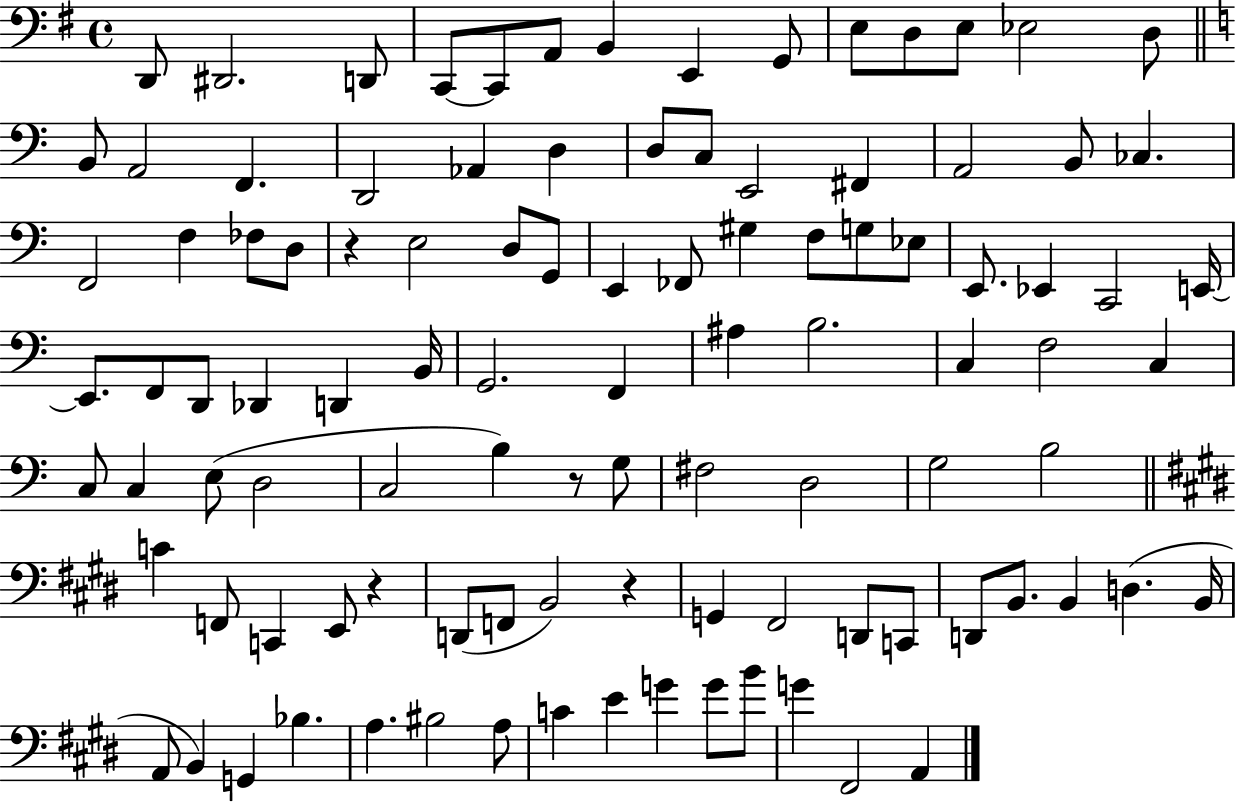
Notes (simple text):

D2/e D#2/h. D2/e C2/e C2/e A2/e B2/q E2/q G2/e E3/e D3/e E3/e Eb3/h D3/e B2/e A2/h F2/q. D2/h Ab2/q D3/q D3/e C3/e E2/h F#2/q A2/h B2/e Cb3/q. F2/h F3/q Fb3/e D3/e R/q E3/h D3/e G2/e E2/q Fb2/e G#3/q F3/e G3/e Eb3/e E2/e. Eb2/q C2/h E2/s E2/e. F2/e D2/e Db2/q D2/q B2/s G2/h. F2/q A#3/q B3/h. C3/q F3/h C3/q C3/e C3/q E3/e D3/h C3/h B3/q R/e G3/e F#3/h D3/h G3/h B3/h C4/q F2/e C2/q E2/e R/q D2/e F2/e B2/h R/q G2/q F#2/h D2/e C2/e D2/e B2/e. B2/q D3/q. B2/s A2/e B2/q G2/q Bb3/q. A3/q. B#3/h A3/e C4/q E4/q G4/q G4/e B4/e G4/q F#2/h A2/q